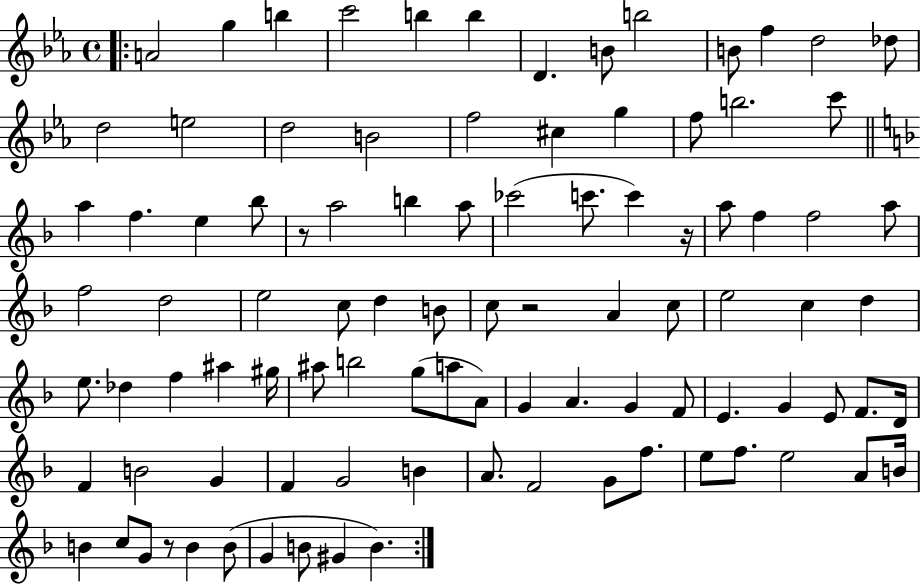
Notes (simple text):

A4/h G5/q B5/q C6/h B5/q B5/q D4/q. B4/e B5/h B4/e F5/q D5/h Db5/e D5/h E5/h D5/h B4/h F5/h C#5/q G5/q F5/e B5/h. C6/e A5/q F5/q. E5/q Bb5/e R/e A5/h B5/q A5/e Cb6/h C6/e. C6/q R/s A5/e F5/q F5/h A5/e F5/h D5/h E5/h C5/e D5/q B4/e C5/e R/h A4/q C5/e E5/h C5/q D5/q E5/e. Db5/q F5/q A#5/q G#5/s A#5/e B5/h G5/e A5/e A4/e G4/q A4/q. G4/q F4/e E4/q. G4/q E4/e F4/e. D4/s F4/q B4/h G4/q F4/q G4/h B4/q A4/e. F4/h G4/e F5/e. E5/e F5/e. E5/h A4/e B4/s B4/q C5/e G4/e R/e B4/q B4/e G4/q B4/e G#4/q B4/q.